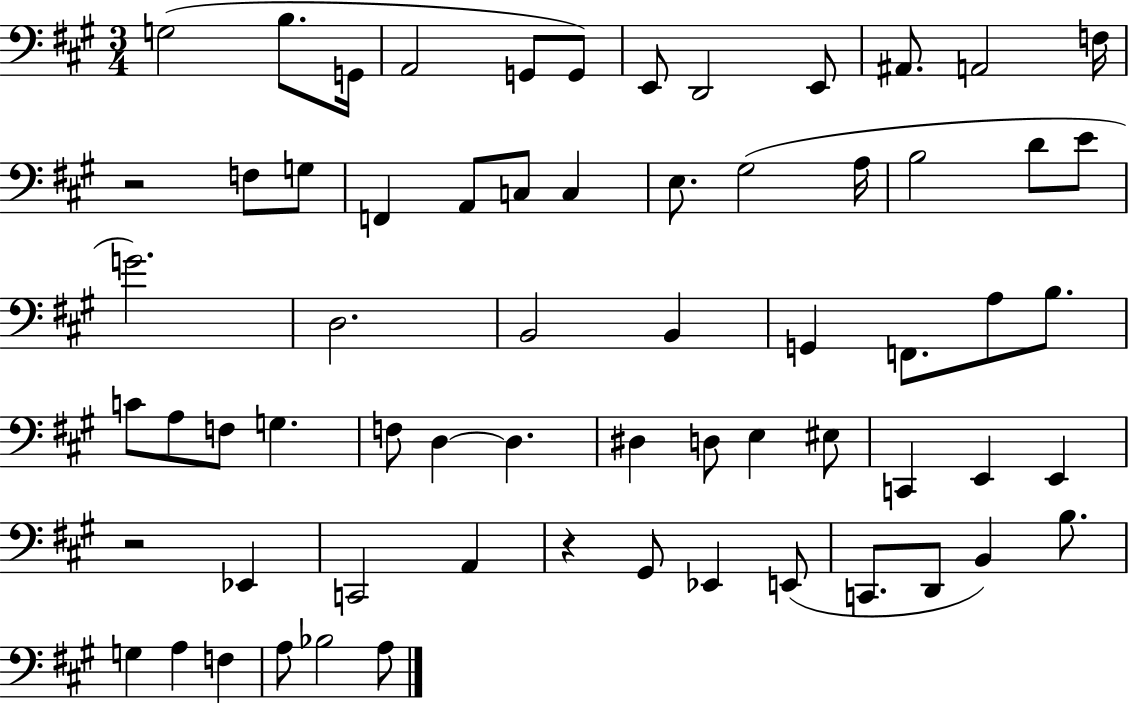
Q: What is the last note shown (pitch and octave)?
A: A3